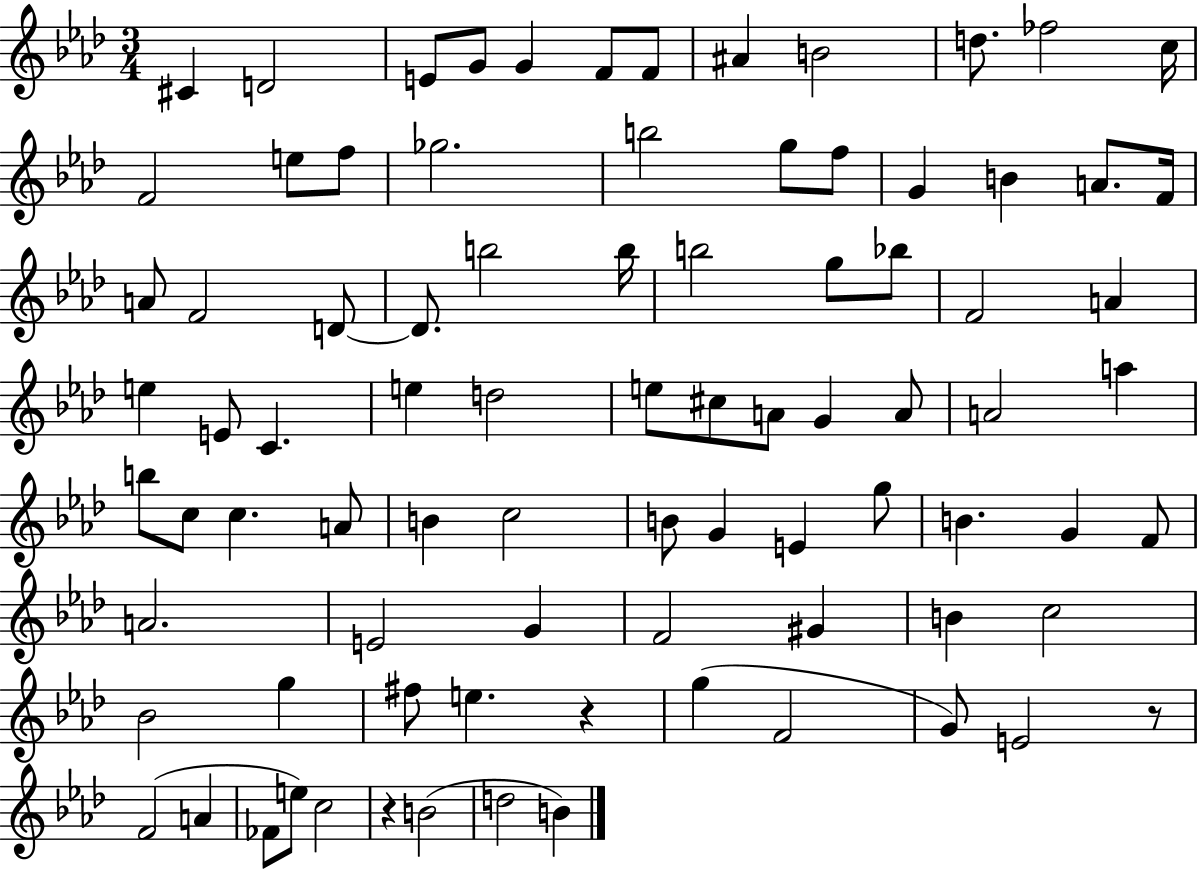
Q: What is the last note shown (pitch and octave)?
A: B4